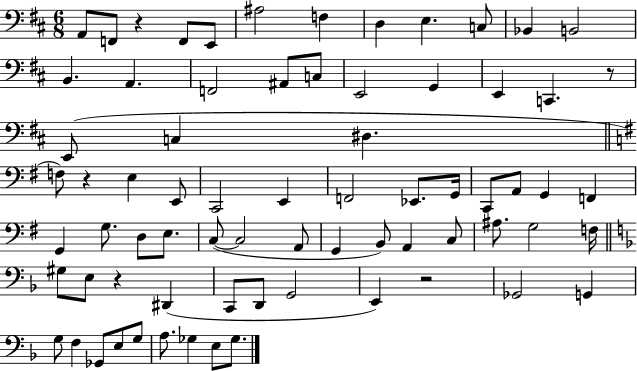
A2/e F2/e R/q F2/e E2/e A#3/h F3/q D3/q E3/q. C3/e Bb2/q B2/h B2/q. A2/q. F2/h A#2/e C3/e E2/h G2/q E2/q C2/q. R/e E2/e C3/q D#3/q. F3/e R/q E3/q E2/e C2/h E2/q F2/h Eb2/e. G2/s C2/e A2/e G2/q F2/q G2/q G3/e. D3/e E3/e. C3/e C3/h A2/e G2/q B2/e A2/q C3/e A#3/e. G3/h F3/s G#3/e E3/e R/q D#2/q C2/e D2/e G2/h E2/q R/h Gb2/h G2/q G3/e F3/q Gb2/e E3/e G3/e A3/e. Gb3/q E3/e Gb3/e.